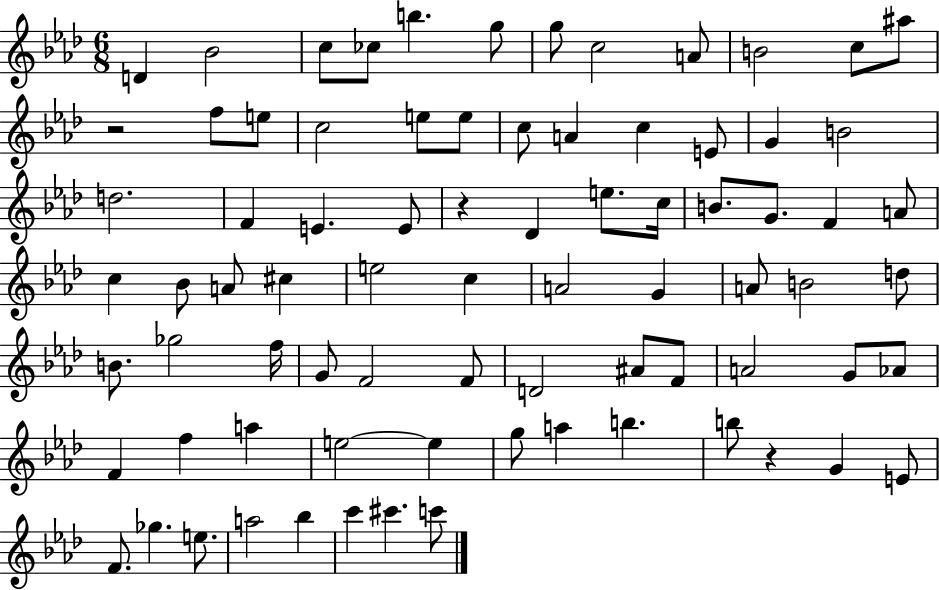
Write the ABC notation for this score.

X:1
T:
M:6/8
L:1/8
K:Ab
=D2 B4 | c _c =b3 g | g c4 =A | =B4 c ^a |
z4 f =e | c4 =e =e | c =A2 c2 =E | G2 =B4 |
=d6 | F2 =E3 =E | z2 D2 =e3/2 c/2 | =B3/2 G3/2 F2 =A |
c2 B =A ^c2 | =e4 c2 | =A4 G2 | =A =B4 =d |
=B3/2 _g4 f/2 | G F4 F | =D4 ^A F | =A4 G _A |
F2 f2 =a2 | =e4- =e2 | g =a2 =b3 | =b z2 G2 =E |
F3/2 _g3 =e3/2 | =a4 b2 | c'2 ^c'3 =c' |]